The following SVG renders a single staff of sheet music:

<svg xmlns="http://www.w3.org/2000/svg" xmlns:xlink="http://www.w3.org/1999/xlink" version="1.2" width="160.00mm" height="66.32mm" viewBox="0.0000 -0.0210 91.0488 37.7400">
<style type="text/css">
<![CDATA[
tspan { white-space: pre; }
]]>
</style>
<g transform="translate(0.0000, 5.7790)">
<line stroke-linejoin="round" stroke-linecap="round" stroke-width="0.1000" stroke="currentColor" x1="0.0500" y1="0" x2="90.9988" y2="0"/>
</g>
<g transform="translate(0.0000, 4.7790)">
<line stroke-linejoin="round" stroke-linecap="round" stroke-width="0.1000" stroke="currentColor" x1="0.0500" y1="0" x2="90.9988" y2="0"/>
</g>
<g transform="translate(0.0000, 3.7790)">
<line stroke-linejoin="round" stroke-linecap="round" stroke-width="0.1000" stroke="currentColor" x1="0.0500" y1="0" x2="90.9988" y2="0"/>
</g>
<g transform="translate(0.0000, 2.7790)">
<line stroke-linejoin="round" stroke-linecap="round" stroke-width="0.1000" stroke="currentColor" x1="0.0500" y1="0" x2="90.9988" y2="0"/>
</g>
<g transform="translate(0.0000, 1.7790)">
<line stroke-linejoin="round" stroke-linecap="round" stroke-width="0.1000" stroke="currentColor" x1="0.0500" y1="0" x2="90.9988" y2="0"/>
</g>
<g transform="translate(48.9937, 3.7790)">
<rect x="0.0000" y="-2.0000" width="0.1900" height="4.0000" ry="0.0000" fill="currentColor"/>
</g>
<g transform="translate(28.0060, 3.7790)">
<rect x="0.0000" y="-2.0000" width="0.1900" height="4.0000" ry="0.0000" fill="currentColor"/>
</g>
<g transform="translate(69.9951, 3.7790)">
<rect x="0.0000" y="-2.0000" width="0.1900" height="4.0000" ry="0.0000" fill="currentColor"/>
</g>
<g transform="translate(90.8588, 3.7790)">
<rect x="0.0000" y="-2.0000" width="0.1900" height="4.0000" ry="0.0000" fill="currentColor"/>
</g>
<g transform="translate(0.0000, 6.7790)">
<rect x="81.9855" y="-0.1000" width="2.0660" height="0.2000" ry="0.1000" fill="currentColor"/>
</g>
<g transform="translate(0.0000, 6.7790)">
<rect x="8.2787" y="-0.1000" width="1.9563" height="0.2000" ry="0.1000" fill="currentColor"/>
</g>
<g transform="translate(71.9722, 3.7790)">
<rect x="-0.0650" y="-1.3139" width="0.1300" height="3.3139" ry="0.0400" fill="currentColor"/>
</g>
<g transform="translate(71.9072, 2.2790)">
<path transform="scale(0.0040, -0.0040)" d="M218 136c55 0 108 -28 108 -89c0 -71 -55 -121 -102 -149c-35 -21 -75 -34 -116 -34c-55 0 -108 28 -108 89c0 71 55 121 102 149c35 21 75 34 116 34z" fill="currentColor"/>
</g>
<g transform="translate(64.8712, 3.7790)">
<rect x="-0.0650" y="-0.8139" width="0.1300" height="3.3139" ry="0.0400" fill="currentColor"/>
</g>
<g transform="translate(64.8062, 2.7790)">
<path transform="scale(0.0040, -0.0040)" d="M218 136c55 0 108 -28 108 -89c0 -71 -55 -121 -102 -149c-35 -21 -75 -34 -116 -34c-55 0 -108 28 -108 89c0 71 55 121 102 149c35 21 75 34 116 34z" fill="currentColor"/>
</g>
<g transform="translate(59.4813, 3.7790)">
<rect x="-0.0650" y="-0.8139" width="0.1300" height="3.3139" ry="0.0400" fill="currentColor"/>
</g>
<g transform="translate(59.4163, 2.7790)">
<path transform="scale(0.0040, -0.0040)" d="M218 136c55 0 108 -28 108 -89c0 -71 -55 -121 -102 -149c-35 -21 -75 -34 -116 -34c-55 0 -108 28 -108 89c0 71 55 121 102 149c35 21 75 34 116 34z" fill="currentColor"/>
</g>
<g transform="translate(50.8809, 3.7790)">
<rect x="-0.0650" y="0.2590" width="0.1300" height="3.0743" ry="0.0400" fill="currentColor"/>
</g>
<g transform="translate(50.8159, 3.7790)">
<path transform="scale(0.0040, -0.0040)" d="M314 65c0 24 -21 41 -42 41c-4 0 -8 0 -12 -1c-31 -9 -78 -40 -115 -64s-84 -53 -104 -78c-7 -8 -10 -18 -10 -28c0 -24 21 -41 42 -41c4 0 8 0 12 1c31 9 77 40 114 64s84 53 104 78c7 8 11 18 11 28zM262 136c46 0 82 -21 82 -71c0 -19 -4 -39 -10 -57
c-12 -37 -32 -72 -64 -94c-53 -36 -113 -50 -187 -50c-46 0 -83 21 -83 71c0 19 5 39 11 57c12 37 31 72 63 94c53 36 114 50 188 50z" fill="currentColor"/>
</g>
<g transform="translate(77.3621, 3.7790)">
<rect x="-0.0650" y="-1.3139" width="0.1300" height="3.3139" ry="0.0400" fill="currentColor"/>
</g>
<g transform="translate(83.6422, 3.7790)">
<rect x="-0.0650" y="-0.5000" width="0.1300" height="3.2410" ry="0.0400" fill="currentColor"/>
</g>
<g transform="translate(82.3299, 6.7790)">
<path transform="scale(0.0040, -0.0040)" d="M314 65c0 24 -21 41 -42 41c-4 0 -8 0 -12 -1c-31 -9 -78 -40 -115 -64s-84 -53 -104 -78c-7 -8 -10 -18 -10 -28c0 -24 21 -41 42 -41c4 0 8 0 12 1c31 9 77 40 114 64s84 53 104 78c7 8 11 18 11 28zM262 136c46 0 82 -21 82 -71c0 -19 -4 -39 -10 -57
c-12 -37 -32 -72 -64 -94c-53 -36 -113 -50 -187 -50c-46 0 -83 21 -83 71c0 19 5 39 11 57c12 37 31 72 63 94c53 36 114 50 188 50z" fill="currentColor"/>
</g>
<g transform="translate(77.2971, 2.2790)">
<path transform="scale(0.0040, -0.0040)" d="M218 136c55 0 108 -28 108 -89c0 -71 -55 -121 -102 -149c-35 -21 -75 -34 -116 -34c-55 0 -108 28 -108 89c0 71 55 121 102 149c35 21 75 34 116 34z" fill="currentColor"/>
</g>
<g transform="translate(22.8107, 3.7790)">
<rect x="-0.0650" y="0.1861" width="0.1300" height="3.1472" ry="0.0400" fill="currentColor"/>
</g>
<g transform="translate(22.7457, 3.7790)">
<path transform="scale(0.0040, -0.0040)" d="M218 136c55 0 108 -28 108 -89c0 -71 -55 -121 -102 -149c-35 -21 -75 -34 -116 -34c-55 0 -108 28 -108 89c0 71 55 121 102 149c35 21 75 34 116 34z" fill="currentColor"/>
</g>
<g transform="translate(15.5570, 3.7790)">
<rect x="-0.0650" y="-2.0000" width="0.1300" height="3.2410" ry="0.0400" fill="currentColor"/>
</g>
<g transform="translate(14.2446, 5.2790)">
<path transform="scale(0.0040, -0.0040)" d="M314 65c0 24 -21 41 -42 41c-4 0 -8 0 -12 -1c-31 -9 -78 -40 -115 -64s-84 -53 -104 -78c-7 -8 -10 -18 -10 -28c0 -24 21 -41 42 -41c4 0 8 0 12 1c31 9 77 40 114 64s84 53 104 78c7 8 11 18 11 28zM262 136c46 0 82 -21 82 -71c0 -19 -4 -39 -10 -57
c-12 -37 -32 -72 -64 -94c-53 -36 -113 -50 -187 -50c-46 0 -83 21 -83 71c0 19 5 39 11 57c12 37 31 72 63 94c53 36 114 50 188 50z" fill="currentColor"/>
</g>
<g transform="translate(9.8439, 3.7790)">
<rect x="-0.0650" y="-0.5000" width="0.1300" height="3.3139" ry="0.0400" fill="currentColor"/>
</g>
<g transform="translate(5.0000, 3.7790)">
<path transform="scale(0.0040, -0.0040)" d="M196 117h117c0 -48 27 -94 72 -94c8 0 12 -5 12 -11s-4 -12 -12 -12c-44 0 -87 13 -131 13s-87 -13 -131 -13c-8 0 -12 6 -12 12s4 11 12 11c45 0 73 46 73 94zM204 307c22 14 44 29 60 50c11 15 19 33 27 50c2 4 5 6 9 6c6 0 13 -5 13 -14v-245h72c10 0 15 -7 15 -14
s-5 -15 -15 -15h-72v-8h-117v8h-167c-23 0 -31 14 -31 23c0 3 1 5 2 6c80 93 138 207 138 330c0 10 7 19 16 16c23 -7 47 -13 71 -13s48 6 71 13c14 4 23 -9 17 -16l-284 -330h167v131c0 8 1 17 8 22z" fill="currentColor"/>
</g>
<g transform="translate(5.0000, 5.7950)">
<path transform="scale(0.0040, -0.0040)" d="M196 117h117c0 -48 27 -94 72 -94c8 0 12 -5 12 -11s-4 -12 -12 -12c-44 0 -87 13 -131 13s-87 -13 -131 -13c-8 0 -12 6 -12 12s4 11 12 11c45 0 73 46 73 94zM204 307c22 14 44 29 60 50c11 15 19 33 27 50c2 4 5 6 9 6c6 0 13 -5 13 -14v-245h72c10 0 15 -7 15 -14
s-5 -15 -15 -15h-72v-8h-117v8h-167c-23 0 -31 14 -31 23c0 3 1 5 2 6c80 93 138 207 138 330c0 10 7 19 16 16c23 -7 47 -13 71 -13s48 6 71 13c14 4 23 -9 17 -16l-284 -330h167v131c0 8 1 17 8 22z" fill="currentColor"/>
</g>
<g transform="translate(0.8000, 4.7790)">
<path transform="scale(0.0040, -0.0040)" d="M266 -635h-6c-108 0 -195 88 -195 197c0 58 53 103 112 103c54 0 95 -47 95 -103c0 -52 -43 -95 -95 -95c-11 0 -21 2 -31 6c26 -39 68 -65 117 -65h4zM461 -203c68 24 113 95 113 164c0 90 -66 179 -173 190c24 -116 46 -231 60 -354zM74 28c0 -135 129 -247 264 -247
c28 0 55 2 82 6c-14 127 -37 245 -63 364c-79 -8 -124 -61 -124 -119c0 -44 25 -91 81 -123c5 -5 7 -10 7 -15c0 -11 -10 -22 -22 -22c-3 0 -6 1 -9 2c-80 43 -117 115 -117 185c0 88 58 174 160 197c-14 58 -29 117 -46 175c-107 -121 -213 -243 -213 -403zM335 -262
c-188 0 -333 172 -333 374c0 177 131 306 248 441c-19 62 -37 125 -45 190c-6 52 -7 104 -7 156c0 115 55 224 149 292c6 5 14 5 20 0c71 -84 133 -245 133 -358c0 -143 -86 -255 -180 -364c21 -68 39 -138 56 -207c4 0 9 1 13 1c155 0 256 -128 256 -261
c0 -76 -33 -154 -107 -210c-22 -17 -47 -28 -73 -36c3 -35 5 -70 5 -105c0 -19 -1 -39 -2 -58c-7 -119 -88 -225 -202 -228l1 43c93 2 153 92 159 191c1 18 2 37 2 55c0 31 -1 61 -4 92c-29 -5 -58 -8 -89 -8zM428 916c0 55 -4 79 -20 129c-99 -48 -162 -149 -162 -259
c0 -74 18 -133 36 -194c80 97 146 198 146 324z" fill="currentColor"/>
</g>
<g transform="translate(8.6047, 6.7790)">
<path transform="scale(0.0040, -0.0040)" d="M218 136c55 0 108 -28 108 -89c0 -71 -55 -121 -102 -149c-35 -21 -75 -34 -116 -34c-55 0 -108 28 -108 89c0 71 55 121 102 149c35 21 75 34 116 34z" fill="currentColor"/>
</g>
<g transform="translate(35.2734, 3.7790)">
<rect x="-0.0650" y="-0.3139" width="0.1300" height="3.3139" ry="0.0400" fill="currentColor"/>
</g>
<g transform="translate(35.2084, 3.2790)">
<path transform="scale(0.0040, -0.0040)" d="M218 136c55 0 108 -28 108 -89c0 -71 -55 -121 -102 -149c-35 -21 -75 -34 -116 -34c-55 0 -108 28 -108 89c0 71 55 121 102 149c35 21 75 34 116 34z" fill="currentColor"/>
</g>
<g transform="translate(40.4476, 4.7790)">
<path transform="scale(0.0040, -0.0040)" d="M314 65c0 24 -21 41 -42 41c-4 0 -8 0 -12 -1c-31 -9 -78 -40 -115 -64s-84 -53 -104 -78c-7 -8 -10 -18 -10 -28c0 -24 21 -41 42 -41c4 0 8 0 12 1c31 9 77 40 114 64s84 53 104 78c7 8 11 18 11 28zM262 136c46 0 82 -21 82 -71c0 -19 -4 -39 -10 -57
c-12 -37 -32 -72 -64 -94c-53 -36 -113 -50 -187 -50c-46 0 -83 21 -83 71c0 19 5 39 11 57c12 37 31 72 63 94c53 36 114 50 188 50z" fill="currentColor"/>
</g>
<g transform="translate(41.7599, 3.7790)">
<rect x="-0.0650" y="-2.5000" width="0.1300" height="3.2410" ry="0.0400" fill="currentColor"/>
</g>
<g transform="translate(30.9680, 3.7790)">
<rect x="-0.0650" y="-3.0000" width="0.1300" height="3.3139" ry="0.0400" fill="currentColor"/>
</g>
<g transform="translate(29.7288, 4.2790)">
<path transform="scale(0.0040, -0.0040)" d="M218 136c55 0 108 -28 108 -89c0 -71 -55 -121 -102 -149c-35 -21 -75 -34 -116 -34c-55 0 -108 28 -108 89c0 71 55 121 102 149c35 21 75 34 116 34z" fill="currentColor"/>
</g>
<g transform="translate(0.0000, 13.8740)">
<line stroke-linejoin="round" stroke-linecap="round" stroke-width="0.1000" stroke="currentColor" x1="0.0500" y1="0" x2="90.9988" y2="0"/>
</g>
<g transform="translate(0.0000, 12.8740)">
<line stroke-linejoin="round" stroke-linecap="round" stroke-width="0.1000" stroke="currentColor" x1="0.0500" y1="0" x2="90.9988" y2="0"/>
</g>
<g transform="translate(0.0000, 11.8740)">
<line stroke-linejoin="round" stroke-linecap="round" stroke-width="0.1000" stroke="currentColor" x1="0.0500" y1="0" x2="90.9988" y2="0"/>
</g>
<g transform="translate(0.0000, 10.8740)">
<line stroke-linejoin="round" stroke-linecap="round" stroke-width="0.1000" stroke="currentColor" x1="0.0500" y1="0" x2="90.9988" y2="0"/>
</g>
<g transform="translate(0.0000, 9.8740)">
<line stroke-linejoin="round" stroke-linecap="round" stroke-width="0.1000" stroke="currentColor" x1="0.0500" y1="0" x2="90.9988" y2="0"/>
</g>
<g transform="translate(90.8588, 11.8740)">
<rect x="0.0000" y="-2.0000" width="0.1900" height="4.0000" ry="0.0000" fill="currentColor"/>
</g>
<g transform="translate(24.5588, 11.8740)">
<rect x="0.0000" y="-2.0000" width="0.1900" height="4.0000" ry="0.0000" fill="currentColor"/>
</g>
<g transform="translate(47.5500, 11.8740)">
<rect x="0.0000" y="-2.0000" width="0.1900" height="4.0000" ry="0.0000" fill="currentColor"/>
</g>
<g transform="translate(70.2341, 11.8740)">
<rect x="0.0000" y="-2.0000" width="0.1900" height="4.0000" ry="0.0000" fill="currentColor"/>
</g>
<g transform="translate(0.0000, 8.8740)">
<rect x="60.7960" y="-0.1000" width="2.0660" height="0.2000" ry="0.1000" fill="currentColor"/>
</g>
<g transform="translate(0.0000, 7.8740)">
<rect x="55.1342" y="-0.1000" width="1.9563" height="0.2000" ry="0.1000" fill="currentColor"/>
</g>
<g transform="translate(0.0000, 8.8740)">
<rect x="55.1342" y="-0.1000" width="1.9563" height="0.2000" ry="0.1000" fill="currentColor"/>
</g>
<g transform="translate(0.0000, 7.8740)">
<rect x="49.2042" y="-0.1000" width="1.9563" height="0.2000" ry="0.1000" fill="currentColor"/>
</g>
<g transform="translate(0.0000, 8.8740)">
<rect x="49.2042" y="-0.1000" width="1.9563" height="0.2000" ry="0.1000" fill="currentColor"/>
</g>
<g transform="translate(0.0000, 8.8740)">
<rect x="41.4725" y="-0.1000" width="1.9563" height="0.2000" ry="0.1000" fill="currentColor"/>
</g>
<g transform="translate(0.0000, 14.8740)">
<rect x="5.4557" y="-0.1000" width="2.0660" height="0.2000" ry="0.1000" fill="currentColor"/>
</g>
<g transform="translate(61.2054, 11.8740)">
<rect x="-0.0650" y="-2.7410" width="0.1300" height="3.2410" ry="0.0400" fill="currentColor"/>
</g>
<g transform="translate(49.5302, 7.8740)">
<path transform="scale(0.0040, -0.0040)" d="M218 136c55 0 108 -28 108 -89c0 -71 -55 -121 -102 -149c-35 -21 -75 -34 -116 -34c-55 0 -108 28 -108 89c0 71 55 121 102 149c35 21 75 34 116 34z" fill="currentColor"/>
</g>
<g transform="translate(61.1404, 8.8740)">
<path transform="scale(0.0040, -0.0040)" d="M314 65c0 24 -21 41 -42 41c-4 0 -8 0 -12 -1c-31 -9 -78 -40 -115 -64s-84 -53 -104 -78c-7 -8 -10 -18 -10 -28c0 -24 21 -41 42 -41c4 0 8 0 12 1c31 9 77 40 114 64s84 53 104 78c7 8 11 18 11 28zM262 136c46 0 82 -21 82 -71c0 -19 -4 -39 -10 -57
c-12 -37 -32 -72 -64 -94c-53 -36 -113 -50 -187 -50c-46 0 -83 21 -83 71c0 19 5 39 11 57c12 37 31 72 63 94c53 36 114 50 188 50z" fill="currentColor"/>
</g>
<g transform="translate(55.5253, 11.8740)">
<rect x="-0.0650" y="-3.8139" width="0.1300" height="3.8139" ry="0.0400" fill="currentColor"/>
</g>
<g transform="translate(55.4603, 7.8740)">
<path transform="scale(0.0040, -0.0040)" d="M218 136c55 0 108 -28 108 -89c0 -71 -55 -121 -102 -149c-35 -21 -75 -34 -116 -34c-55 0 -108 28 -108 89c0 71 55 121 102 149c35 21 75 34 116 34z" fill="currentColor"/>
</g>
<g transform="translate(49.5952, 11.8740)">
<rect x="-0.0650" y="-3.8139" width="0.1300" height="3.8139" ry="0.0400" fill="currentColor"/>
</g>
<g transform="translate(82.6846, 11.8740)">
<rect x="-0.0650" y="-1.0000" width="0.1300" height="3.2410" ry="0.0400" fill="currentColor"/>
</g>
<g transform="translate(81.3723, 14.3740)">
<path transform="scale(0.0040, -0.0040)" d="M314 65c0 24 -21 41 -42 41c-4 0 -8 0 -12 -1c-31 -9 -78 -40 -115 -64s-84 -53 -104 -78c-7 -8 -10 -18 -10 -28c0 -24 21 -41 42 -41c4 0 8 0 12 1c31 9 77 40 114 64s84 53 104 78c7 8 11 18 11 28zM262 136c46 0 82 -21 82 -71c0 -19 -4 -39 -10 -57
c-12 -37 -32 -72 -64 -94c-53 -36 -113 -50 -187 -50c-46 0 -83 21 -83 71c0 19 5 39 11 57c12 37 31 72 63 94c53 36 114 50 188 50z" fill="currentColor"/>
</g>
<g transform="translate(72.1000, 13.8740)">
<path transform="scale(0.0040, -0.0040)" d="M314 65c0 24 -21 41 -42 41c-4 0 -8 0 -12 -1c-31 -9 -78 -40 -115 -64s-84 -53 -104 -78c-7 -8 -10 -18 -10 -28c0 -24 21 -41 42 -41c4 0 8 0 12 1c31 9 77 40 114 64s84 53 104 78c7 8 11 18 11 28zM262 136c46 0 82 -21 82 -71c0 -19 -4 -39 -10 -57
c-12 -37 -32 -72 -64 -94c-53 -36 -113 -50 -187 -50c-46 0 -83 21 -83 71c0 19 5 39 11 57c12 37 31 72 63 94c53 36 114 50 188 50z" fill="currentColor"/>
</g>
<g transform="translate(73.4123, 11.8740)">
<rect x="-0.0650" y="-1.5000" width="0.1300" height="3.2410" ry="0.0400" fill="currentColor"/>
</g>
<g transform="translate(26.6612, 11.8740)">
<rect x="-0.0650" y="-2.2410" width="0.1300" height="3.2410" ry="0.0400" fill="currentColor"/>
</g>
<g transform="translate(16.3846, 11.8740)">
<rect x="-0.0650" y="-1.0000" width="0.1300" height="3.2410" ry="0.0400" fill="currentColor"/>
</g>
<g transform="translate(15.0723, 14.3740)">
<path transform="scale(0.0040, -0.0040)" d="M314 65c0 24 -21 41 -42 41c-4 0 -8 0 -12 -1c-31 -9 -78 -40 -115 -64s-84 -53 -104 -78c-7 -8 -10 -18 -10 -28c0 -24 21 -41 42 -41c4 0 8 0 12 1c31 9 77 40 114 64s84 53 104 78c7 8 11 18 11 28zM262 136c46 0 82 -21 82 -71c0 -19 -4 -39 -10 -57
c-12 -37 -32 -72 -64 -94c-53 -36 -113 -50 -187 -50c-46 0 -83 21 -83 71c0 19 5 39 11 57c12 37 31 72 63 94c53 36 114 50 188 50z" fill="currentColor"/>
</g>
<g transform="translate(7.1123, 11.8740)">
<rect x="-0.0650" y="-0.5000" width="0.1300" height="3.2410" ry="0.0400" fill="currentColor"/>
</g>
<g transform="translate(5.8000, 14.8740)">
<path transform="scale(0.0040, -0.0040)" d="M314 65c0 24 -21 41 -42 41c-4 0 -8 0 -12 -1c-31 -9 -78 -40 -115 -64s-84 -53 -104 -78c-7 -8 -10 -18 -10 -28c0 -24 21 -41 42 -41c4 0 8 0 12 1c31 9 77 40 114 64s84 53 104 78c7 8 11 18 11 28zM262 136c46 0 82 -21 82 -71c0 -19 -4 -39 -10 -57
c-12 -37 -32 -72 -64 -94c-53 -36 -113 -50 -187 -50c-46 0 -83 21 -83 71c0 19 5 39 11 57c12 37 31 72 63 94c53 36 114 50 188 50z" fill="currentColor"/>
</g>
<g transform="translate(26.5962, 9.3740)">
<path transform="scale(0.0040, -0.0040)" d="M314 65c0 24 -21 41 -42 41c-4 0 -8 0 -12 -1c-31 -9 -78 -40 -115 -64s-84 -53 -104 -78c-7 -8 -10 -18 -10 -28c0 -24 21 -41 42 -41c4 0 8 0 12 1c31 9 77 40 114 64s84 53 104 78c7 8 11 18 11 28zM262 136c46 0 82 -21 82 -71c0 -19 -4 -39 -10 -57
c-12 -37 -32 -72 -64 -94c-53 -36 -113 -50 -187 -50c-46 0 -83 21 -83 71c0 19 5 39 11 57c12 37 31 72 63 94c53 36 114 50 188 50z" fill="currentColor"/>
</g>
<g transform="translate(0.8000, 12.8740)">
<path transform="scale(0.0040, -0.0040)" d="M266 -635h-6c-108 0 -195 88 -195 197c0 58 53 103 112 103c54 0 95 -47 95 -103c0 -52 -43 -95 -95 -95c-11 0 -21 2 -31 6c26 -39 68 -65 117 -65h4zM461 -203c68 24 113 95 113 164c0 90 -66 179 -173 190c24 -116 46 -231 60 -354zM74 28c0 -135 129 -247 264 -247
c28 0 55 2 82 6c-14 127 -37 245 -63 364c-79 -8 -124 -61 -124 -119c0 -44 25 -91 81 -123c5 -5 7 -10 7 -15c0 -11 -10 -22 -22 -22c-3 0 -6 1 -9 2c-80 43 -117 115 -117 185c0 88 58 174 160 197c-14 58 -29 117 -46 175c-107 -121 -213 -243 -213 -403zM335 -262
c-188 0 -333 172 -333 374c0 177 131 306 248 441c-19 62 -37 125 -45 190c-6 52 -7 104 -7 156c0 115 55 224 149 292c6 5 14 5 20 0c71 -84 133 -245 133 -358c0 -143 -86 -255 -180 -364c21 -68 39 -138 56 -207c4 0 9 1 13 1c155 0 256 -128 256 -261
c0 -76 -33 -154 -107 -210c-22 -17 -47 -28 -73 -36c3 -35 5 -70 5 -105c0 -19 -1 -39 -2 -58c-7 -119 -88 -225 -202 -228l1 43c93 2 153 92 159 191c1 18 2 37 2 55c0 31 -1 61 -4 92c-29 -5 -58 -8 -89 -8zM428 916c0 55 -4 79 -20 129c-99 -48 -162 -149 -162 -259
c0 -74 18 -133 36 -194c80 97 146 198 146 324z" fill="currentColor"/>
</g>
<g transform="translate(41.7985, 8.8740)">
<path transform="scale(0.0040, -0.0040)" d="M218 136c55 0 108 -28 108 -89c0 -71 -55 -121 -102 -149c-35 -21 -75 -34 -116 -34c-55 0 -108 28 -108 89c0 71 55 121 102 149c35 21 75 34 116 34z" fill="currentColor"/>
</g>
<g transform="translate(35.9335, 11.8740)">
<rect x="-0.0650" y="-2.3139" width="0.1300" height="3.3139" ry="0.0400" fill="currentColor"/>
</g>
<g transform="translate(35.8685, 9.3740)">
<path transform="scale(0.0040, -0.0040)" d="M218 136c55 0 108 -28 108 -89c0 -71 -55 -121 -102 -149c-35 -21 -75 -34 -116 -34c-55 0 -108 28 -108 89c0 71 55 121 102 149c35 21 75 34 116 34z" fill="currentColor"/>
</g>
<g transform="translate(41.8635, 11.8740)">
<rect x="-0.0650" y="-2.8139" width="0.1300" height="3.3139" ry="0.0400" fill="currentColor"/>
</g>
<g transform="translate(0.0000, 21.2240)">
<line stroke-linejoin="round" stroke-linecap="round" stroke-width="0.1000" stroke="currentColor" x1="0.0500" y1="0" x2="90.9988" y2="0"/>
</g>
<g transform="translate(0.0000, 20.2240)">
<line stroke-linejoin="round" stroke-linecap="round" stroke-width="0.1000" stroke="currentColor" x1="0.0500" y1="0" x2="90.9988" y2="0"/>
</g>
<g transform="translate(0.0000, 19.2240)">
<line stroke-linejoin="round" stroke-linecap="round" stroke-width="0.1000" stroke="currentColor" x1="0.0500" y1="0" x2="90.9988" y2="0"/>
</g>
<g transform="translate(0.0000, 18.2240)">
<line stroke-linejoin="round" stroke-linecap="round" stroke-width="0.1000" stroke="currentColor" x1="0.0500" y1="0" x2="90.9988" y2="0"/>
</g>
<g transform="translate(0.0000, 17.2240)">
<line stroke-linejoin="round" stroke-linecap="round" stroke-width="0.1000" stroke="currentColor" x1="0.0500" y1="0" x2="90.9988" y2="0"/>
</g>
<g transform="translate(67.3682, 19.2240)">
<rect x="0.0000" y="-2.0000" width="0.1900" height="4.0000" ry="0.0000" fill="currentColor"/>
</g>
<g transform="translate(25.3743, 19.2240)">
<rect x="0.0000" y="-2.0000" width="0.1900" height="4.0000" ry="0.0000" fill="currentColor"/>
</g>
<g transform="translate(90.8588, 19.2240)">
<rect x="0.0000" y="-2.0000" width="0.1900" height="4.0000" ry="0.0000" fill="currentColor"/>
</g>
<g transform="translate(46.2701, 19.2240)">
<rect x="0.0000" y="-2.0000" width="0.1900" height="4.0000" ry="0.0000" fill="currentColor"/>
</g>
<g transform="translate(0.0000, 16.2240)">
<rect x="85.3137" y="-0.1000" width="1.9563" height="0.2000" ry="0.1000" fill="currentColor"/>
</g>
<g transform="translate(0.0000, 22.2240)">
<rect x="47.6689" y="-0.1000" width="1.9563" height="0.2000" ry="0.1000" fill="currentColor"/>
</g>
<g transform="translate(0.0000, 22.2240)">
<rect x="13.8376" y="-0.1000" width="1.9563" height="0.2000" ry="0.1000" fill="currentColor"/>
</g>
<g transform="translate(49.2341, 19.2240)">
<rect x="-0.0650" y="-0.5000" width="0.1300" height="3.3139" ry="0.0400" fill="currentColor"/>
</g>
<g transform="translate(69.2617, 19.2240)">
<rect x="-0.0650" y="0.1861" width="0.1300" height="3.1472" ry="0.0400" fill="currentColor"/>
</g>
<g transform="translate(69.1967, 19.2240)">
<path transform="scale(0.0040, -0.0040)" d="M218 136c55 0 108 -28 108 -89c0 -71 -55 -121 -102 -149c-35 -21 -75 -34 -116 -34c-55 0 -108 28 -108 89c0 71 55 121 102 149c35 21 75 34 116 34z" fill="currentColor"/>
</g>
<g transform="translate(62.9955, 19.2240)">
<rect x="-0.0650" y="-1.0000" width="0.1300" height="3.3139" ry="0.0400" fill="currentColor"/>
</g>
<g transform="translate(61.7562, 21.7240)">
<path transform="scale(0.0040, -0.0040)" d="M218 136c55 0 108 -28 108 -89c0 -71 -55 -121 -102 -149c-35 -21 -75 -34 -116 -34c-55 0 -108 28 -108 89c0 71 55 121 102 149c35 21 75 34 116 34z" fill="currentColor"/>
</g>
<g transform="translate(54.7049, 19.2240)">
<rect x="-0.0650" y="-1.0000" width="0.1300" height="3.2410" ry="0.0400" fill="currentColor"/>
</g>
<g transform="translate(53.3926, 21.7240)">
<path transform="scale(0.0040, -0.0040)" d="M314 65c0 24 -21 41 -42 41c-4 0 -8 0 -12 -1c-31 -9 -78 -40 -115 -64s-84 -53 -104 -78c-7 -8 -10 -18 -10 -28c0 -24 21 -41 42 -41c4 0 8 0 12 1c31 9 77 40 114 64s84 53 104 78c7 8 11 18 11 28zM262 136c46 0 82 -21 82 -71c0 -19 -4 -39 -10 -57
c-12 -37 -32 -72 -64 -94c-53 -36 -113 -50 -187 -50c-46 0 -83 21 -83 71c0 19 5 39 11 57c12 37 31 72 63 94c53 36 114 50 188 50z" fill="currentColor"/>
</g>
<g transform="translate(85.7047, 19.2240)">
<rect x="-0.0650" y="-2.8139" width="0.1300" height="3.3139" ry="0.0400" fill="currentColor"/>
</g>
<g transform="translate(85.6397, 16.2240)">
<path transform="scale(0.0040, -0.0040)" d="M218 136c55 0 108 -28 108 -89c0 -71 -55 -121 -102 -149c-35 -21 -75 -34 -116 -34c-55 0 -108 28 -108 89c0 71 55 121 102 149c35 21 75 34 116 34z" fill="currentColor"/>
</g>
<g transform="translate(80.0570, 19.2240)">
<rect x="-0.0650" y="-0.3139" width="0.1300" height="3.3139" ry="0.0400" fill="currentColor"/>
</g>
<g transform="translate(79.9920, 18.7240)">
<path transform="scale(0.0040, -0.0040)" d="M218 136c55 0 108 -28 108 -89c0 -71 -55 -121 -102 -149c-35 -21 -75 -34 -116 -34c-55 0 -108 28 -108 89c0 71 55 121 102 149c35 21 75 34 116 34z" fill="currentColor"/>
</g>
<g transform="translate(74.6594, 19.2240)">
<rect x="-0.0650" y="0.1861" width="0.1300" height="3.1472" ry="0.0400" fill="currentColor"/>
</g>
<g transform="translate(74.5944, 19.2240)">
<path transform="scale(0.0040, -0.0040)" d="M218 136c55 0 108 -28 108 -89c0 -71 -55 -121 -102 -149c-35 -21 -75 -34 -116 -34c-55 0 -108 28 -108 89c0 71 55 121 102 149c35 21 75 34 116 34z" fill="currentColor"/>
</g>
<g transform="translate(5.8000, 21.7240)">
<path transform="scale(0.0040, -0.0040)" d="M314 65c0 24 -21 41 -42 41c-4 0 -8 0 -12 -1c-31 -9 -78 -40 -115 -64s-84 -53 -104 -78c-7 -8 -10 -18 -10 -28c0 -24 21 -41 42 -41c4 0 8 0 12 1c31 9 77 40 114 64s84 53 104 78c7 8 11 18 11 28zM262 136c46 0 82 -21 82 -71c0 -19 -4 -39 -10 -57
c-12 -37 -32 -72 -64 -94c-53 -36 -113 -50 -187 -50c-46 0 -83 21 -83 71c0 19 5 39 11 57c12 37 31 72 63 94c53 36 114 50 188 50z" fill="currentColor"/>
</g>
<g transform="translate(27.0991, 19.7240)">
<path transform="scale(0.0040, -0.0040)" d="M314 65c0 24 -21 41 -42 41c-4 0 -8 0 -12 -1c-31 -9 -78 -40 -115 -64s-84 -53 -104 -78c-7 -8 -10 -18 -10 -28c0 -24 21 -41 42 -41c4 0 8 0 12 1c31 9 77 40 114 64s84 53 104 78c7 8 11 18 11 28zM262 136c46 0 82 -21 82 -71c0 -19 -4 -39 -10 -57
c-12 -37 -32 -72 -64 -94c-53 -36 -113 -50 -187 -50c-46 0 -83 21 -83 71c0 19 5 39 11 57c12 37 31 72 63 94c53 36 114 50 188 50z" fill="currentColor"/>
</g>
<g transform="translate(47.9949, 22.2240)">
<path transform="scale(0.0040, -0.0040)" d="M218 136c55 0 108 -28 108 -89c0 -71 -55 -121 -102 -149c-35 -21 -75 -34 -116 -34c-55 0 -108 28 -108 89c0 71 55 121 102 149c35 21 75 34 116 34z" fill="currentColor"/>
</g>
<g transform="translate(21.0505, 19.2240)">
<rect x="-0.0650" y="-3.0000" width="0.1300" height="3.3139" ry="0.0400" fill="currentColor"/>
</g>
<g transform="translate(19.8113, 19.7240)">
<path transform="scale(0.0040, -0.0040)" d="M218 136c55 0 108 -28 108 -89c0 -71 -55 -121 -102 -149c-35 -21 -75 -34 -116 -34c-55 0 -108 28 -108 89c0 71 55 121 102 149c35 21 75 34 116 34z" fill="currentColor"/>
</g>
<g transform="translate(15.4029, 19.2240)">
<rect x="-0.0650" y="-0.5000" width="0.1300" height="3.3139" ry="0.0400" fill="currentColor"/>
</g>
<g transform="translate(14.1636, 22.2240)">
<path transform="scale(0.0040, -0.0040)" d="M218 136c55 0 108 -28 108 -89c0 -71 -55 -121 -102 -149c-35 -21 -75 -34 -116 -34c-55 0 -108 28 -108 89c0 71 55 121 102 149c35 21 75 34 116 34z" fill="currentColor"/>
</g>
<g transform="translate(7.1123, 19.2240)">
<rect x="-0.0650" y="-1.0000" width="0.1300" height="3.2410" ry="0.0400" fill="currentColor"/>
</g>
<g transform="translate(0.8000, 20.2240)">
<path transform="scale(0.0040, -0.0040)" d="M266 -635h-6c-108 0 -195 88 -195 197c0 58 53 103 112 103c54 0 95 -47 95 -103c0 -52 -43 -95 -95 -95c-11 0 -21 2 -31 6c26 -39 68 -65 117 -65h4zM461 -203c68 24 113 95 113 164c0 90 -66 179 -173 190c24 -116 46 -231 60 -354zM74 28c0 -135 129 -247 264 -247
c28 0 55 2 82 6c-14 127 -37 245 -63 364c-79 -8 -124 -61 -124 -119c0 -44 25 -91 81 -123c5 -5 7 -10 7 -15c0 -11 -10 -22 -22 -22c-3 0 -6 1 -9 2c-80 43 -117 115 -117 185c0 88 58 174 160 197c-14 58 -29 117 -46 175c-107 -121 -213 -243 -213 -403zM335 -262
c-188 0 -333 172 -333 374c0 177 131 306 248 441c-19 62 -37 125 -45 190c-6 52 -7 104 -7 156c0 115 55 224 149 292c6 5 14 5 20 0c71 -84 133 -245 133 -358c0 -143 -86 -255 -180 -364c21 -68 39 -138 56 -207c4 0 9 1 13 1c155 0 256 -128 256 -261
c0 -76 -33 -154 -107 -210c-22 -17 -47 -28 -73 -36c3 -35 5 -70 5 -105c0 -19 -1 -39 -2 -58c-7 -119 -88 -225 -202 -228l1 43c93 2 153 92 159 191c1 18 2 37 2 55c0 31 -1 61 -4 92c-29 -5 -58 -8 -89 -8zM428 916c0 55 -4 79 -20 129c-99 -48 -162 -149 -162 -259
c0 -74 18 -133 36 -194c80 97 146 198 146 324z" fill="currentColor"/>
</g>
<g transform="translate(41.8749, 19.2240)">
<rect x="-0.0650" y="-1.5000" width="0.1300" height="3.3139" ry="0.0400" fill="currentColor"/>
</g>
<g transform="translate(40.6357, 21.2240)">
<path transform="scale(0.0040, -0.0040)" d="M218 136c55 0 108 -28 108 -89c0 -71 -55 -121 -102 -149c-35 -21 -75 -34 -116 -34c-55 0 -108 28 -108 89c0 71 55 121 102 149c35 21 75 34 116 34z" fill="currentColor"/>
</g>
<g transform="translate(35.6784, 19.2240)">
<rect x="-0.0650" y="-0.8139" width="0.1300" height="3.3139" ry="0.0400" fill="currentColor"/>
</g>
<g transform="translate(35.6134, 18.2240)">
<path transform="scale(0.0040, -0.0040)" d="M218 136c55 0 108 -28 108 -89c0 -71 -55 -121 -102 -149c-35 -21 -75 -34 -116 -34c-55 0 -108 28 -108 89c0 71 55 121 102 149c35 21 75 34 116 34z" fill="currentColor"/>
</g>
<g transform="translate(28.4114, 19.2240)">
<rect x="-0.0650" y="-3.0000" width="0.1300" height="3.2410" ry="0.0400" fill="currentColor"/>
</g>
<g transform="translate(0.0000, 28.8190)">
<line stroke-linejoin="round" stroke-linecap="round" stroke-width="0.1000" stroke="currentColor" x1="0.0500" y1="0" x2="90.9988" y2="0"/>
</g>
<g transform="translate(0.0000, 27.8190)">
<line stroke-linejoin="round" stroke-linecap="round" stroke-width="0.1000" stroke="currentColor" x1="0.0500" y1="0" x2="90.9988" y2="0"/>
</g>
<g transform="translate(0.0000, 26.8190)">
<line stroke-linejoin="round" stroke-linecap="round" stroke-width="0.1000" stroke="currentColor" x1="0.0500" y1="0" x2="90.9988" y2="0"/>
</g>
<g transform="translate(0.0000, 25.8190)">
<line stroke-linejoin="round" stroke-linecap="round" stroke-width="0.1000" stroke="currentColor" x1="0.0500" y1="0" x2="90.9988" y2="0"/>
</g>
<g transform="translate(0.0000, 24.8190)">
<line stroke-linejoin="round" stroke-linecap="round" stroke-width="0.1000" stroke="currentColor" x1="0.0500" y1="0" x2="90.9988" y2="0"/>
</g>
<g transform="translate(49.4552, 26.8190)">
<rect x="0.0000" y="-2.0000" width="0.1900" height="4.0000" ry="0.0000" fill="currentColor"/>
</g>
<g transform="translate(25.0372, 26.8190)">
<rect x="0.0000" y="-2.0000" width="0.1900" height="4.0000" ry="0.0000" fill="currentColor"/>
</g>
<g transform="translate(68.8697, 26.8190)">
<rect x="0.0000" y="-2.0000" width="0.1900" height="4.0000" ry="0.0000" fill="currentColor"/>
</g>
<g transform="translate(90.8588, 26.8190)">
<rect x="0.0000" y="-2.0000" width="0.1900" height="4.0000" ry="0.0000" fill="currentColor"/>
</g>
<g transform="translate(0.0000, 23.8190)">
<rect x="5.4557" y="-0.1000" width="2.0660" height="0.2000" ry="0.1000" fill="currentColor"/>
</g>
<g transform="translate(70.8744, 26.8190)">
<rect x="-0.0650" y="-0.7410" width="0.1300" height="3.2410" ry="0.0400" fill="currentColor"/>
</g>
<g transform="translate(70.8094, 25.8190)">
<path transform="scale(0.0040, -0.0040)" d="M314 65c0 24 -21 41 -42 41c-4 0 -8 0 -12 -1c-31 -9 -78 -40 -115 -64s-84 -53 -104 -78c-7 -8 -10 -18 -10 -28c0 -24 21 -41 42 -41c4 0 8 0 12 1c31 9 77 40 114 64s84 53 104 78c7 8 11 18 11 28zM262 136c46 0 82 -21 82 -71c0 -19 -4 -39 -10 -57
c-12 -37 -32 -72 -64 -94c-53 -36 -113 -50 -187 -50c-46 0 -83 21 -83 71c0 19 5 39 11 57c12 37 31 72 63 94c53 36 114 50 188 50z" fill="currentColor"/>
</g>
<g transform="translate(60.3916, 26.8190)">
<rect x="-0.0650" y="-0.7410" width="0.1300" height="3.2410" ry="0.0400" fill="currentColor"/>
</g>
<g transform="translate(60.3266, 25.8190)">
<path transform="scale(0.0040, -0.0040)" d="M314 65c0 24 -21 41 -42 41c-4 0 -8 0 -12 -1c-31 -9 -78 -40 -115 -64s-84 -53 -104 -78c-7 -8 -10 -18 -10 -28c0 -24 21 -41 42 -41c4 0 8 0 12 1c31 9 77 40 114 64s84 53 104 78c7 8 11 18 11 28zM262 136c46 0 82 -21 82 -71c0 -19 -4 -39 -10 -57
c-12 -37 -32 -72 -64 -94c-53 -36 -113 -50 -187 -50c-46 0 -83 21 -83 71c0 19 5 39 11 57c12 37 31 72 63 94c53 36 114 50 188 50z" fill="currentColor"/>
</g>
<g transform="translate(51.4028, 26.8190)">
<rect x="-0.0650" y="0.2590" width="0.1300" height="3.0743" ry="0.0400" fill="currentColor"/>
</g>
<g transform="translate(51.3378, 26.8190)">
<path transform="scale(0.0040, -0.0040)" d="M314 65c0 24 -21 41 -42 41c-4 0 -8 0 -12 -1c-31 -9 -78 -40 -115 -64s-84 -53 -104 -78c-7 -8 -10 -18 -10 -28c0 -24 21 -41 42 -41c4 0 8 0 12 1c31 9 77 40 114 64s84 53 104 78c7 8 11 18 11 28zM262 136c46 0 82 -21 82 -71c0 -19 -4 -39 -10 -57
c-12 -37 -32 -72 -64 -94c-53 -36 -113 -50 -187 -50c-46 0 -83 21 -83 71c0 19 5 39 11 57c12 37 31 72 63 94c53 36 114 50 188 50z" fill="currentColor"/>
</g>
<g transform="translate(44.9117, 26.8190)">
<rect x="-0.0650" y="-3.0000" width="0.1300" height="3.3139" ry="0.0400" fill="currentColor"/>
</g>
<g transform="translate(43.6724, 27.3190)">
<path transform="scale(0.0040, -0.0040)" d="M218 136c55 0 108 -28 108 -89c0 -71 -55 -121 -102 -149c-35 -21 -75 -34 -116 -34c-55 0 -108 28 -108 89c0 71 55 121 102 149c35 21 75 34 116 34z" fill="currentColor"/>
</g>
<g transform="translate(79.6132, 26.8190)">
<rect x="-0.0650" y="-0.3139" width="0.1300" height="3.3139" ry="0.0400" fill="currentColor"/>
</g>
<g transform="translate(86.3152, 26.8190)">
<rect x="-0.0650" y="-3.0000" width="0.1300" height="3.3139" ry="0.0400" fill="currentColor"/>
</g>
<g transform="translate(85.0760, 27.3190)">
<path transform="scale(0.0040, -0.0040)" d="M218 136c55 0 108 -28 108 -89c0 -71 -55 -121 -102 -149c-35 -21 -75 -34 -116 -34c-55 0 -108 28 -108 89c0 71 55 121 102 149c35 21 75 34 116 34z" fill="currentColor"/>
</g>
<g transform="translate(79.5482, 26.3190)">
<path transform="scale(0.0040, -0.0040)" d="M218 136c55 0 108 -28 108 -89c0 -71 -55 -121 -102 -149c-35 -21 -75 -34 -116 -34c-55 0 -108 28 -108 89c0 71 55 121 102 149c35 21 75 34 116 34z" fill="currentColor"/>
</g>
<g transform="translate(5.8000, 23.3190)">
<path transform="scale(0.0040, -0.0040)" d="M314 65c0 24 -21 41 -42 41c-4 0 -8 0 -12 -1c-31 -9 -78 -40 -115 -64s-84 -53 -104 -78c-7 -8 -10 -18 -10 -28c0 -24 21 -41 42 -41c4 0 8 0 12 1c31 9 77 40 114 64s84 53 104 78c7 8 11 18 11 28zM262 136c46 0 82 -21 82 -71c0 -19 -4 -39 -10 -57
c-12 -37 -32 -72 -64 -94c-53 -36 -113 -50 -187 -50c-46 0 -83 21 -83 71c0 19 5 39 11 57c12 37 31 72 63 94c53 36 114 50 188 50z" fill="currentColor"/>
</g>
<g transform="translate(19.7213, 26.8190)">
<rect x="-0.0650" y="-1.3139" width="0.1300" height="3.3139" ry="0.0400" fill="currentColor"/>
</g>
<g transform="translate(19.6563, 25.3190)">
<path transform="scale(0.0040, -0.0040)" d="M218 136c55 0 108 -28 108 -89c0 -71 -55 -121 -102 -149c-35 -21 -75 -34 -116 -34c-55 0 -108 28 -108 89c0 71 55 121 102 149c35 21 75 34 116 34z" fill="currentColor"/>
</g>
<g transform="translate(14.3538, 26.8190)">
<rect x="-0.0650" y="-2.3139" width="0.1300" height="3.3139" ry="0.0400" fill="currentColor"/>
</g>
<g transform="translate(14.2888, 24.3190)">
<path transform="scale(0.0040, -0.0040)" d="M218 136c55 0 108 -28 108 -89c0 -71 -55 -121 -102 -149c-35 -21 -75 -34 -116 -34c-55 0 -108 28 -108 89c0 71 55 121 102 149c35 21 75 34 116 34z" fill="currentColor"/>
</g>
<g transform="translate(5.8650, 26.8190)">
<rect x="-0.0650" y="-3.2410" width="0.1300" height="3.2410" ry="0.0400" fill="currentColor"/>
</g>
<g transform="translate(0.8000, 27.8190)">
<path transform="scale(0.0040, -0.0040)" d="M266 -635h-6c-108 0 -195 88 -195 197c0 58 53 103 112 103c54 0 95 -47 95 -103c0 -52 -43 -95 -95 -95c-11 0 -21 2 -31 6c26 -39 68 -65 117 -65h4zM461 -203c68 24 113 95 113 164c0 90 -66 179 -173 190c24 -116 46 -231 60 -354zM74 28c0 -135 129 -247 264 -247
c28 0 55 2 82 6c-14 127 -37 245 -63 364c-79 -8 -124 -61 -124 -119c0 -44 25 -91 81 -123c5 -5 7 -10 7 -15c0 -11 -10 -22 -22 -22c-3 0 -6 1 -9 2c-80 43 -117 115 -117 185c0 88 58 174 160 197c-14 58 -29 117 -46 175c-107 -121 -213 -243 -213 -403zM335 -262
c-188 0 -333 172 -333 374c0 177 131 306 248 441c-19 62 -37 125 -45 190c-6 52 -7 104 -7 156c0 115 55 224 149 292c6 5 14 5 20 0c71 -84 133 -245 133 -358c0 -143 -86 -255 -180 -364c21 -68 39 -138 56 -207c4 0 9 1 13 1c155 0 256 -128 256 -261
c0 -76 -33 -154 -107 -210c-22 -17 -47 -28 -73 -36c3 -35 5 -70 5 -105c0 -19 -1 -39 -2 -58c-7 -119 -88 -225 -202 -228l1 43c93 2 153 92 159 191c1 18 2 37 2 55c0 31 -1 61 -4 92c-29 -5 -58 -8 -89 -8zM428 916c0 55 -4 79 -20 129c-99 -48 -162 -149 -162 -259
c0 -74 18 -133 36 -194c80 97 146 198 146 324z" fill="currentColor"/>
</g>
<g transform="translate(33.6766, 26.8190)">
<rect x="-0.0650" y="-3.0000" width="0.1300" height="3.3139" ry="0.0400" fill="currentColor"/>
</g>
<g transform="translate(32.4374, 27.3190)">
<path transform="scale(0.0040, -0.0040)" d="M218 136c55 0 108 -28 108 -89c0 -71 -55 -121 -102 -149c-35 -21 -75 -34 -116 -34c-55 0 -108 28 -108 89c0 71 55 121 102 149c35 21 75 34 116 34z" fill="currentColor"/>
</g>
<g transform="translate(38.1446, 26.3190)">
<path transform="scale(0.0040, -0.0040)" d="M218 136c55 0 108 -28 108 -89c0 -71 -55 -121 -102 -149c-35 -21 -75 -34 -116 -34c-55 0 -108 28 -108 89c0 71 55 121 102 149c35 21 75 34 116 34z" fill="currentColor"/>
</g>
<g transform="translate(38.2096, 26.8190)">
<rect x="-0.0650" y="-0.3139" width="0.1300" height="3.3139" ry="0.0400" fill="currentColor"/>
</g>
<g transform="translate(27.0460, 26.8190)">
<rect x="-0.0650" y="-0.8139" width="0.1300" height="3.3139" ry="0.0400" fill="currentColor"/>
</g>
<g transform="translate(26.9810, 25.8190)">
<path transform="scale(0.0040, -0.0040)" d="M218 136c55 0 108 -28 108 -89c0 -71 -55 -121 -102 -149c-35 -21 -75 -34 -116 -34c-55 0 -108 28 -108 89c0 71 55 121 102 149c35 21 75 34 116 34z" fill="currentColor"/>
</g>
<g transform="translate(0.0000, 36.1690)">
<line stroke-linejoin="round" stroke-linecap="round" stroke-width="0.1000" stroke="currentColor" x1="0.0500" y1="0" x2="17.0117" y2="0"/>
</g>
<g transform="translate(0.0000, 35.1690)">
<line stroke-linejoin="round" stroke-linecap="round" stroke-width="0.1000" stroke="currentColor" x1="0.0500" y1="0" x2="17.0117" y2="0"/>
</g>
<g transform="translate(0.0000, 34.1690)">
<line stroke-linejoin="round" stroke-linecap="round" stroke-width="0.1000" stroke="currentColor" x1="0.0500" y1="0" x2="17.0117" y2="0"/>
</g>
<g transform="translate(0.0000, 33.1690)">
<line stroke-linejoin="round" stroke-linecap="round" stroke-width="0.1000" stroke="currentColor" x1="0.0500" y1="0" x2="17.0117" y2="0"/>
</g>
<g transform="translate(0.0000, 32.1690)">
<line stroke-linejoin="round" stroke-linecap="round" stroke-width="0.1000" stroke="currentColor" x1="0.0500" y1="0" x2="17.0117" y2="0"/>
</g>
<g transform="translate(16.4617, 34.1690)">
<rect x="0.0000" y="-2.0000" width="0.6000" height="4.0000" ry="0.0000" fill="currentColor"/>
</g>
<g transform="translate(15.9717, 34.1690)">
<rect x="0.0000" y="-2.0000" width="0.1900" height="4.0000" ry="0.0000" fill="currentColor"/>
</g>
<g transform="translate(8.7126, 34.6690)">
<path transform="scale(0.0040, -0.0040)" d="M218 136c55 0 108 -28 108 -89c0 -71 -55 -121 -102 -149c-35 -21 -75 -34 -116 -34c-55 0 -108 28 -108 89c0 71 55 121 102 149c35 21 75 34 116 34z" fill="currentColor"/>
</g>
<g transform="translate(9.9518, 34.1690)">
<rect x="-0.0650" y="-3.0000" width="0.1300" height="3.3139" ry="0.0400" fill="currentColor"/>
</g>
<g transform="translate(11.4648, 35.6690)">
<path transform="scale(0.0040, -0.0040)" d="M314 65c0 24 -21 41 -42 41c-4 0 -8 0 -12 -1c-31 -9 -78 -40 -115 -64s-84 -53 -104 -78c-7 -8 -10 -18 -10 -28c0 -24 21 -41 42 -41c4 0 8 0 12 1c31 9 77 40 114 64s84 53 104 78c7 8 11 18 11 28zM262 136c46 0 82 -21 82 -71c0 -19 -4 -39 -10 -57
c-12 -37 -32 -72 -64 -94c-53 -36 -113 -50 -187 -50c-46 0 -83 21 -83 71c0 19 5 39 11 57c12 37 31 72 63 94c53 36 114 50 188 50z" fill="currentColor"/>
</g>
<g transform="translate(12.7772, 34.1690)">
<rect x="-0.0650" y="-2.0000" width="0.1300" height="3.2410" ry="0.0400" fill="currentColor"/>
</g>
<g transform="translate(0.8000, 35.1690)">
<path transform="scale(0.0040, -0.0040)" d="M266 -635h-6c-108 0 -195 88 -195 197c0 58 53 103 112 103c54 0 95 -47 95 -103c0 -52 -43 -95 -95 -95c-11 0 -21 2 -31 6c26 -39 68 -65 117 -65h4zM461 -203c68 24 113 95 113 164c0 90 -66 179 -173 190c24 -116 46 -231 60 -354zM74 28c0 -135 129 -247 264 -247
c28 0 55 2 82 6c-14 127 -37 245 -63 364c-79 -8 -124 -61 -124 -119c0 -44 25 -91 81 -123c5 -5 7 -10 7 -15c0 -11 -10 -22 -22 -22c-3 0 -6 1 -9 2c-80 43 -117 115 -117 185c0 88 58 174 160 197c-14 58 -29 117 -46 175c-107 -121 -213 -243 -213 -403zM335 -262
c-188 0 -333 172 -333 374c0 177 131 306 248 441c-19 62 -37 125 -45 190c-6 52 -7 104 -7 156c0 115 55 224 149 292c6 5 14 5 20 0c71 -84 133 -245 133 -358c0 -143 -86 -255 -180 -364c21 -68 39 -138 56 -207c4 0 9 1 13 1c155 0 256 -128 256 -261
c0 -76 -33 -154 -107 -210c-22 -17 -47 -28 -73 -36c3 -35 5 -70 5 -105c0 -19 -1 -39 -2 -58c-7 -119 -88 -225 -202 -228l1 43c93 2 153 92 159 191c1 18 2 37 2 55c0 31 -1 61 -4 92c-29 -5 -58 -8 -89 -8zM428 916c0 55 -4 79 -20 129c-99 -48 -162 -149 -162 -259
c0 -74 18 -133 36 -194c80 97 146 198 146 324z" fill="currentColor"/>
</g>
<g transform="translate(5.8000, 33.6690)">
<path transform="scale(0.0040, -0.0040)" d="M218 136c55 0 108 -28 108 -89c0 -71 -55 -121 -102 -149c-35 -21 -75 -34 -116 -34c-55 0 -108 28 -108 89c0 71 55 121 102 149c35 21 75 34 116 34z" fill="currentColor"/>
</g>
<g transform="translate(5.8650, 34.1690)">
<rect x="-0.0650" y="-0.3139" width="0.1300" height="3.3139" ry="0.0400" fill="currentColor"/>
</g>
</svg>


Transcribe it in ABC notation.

X:1
T:
M:4/4
L:1/8
K:C
C2 F4 B2 | A2 c2 G4 | B4 d2 d2 | e2 e2 C4 |
C4 D4 | g4 g2 a2 | c'2 c'2 a4 | E4 D4 |
D4 C2 A2 | A4 d2 E2 | C2 D4 D2 | B2 B2 c2 a2 |
b4 g2 e2 | d2 A2 c2 A2 | B4 d4 | d4 c2 A2 |
c2 A2 F4 |]